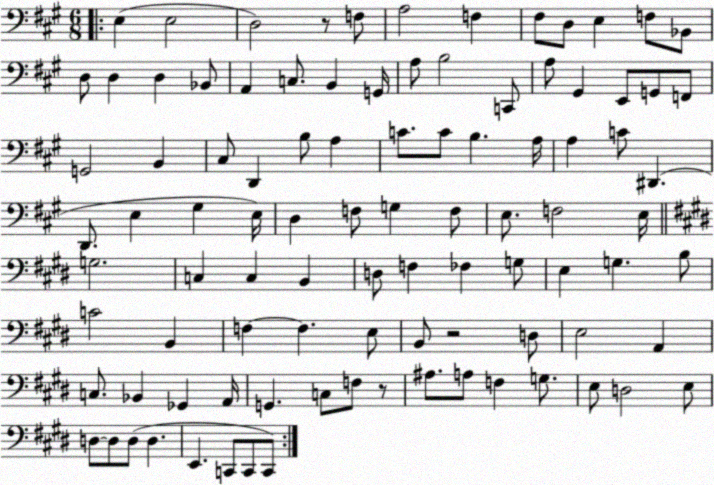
X:1
T:
M:6/8
L:1/8
K:A clef=bass
|: (E,2 E,4 | D,4) z =F, | A,4 =F,2 | F, D, E,2 =F, _B,, |
D, D,2 D,2 _B,, | A,,2 =C,3/2 B,,2 =G,,/2 | A, B,4 =C,, | A, G,,2 E,, =G,, =F,, |
=G,,4 B,,2 | C, D,,2 B, A,2 | =C3/2 =C B,3 A,/2 | A,2 =C (^D,,3 |
D,,3/2 E,2 G,2 E,/2) | D,2 =F, =G,2 =F, | E,3/2 =F,4 E,/2 ||
K:E clef=bass
=G,6 | =C,2 =C,2 B,,2 | =D, =F,2 _F,2 =G, | E,2 =G,3 B, |
=C4 B,,2 | =F,2- =F,3 E, | B,, z4 =D, | E,4 A,,2 |
=C,3/2 _B,,2 _G,,2 A,,/2 | =G,,3 =C, =F, z | ^A,3/2 =A, =F,2 =G,3/2 | E, =D,4 E, |
=D,- =D, (=D, =D,3 | E,,3 =C,, =C,, =C,,) :|